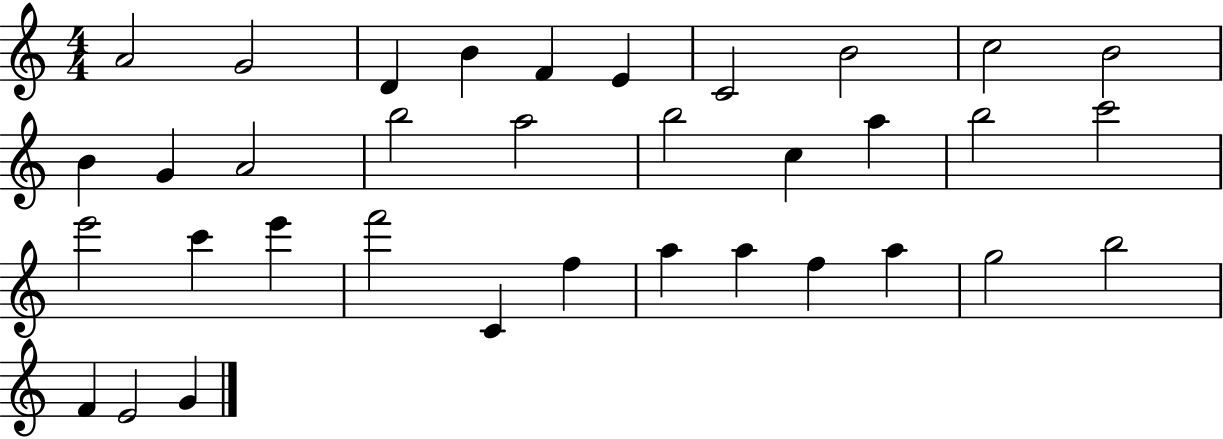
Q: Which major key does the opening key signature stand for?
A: C major